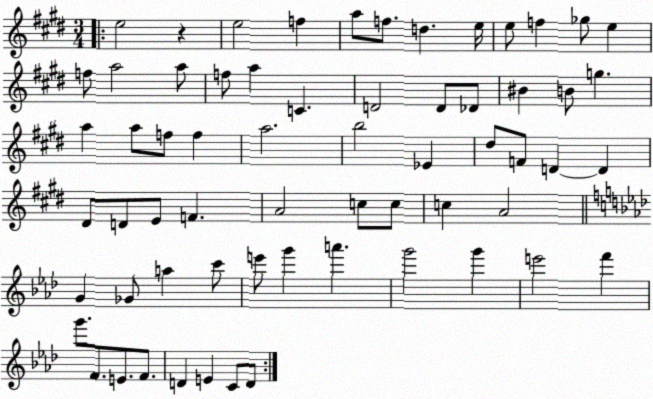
X:1
T:
M:3/4
L:1/8
K:E
|: e4 z2 | e4 =f2 | a =f3/2 =d3 e/2 | e =f2 _g e2 |
=f a4 a | =f a2 =C3 | =D4 =D _D | ^B2 =B =g3 |
a2 a =f =f2 | a6 | b4 _E2 | d =F =D2- =D2 |
D =D E =F3 | A4 =c =c | =c2 A4 ||
K:Fm
G2 _G =a2 c' | =e' g'2 =a'3 | g'4 g'2 | =e'4 f'2 |
g'3/2 F3/2 =E3/2 F3/2 | =D2 =E2 C =D :|